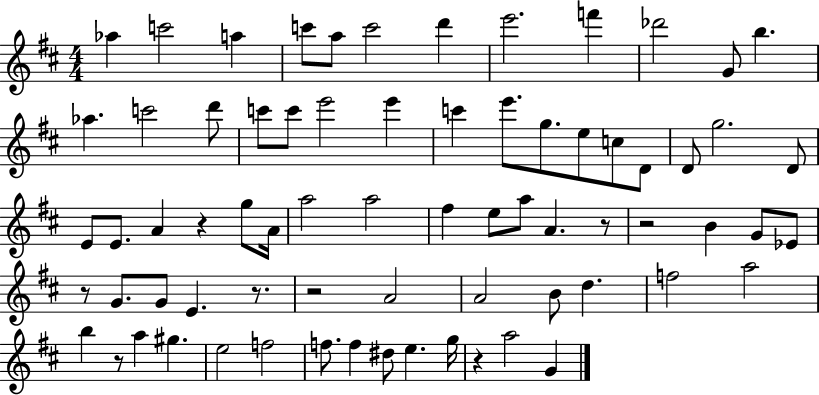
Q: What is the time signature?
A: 4/4